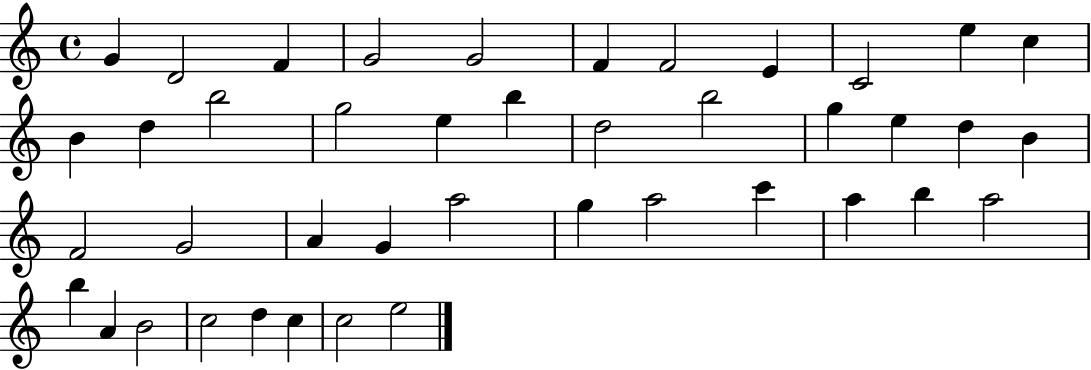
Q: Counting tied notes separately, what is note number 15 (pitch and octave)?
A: G5